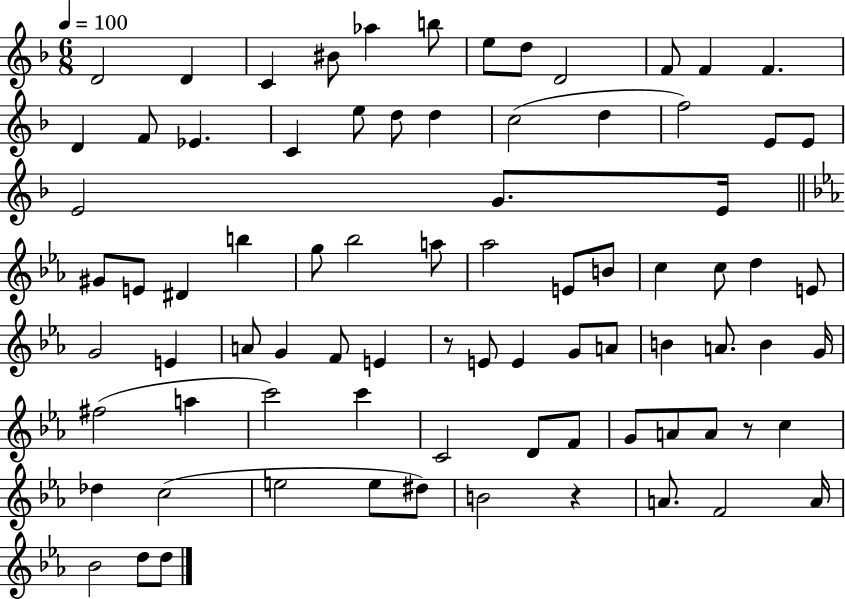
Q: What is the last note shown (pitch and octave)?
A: D5